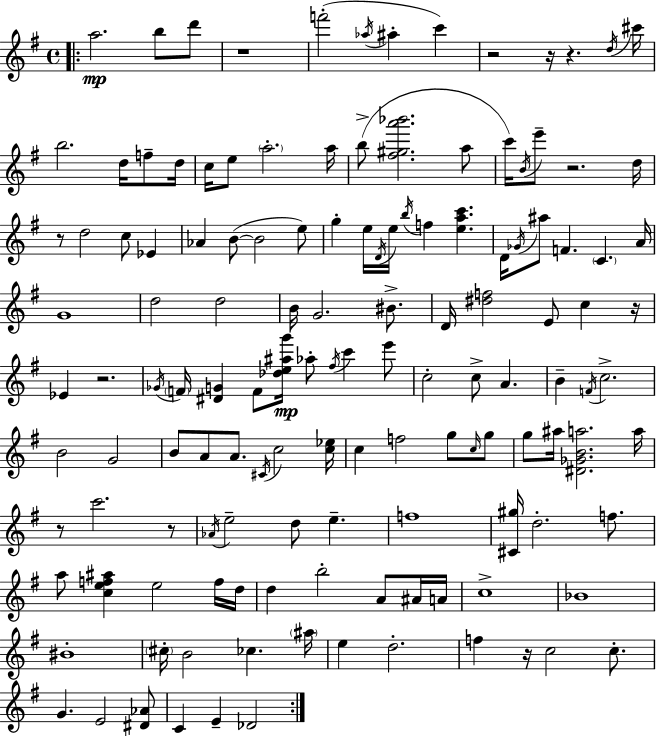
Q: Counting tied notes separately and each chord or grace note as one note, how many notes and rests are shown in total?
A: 135